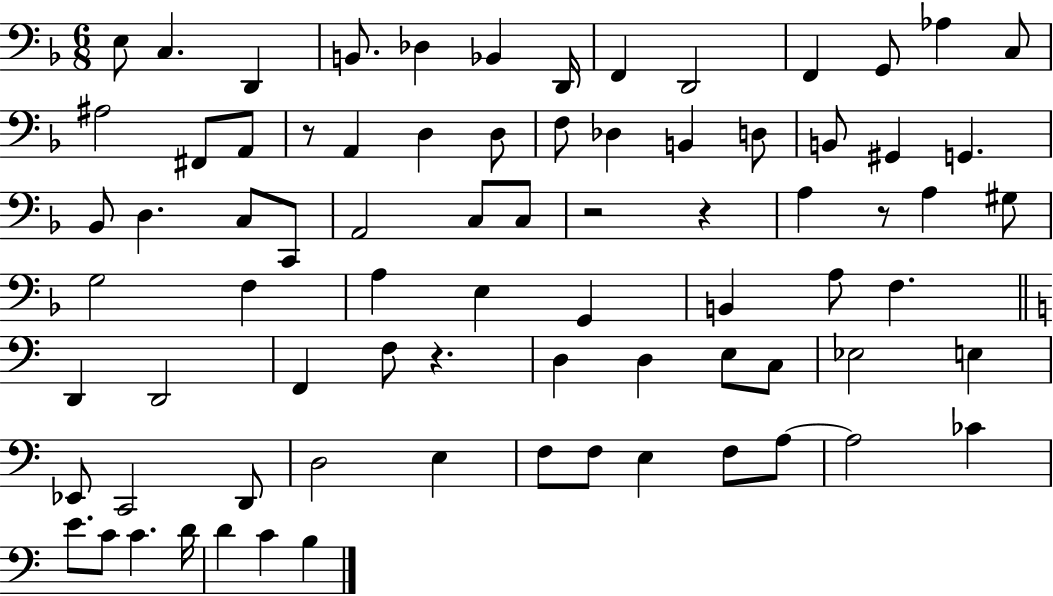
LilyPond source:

{
  \clef bass
  \numericTimeSignature
  \time 6/8
  \key f \major
  e8 c4. d,4 | b,8. des4 bes,4 d,16 | f,4 d,2 | f,4 g,8 aes4 c8 | \break ais2 fis,8 a,8 | r8 a,4 d4 d8 | f8 des4 b,4 d8 | b,8 gis,4 g,4. | \break bes,8 d4. c8 c,8 | a,2 c8 c8 | r2 r4 | a4 r8 a4 gis8 | \break g2 f4 | a4 e4 g,4 | b,4 a8 f4. | \bar "||" \break \key a \minor d,4 d,2 | f,4 f8 r4. | d4 d4 e8 c8 | ees2 e4 | \break ees,8 c,2 d,8 | d2 e4 | f8 f8 e4 f8 a8~ | a2 ces'4 | \break e'8. c'8 c'4. d'16 | d'4 c'4 b4 | \bar "|."
}